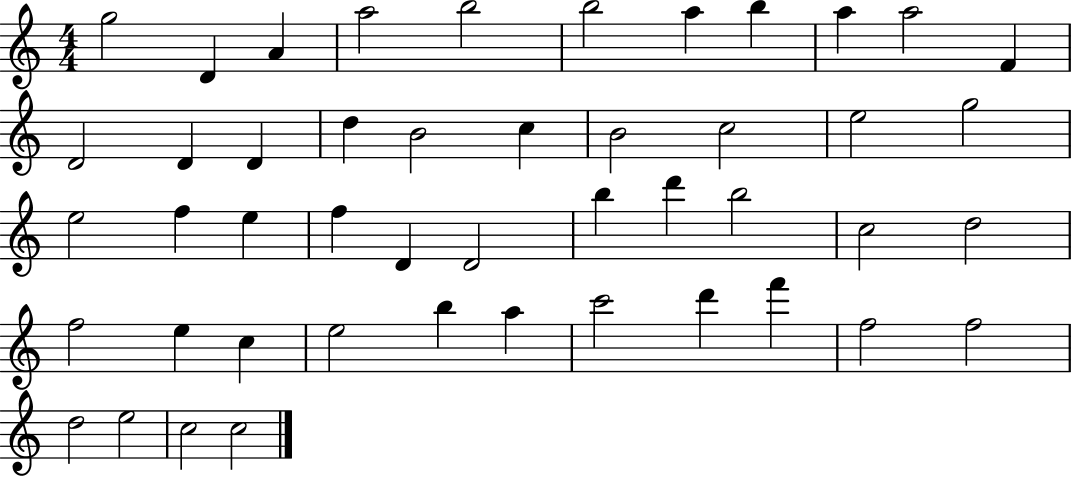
{
  \clef treble
  \numericTimeSignature
  \time 4/4
  \key c \major
  g''2 d'4 a'4 | a''2 b''2 | b''2 a''4 b''4 | a''4 a''2 f'4 | \break d'2 d'4 d'4 | d''4 b'2 c''4 | b'2 c''2 | e''2 g''2 | \break e''2 f''4 e''4 | f''4 d'4 d'2 | b''4 d'''4 b''2 | c''2 d''2 | \break f''2 e''4 c''4 | e''2 b''4 a''4 | c'''2 d'''4 f'''4 | f''2 f''2 | \break d''2 e''2 | c''2 c''2 | \bar "|."
}